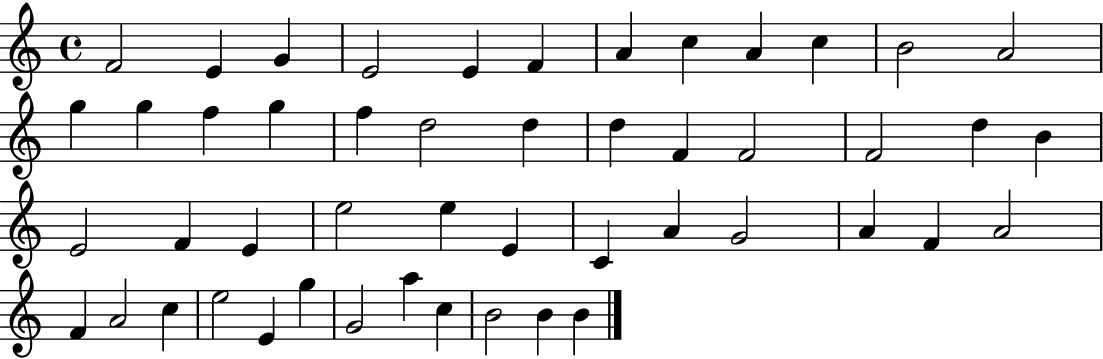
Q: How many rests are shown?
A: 0